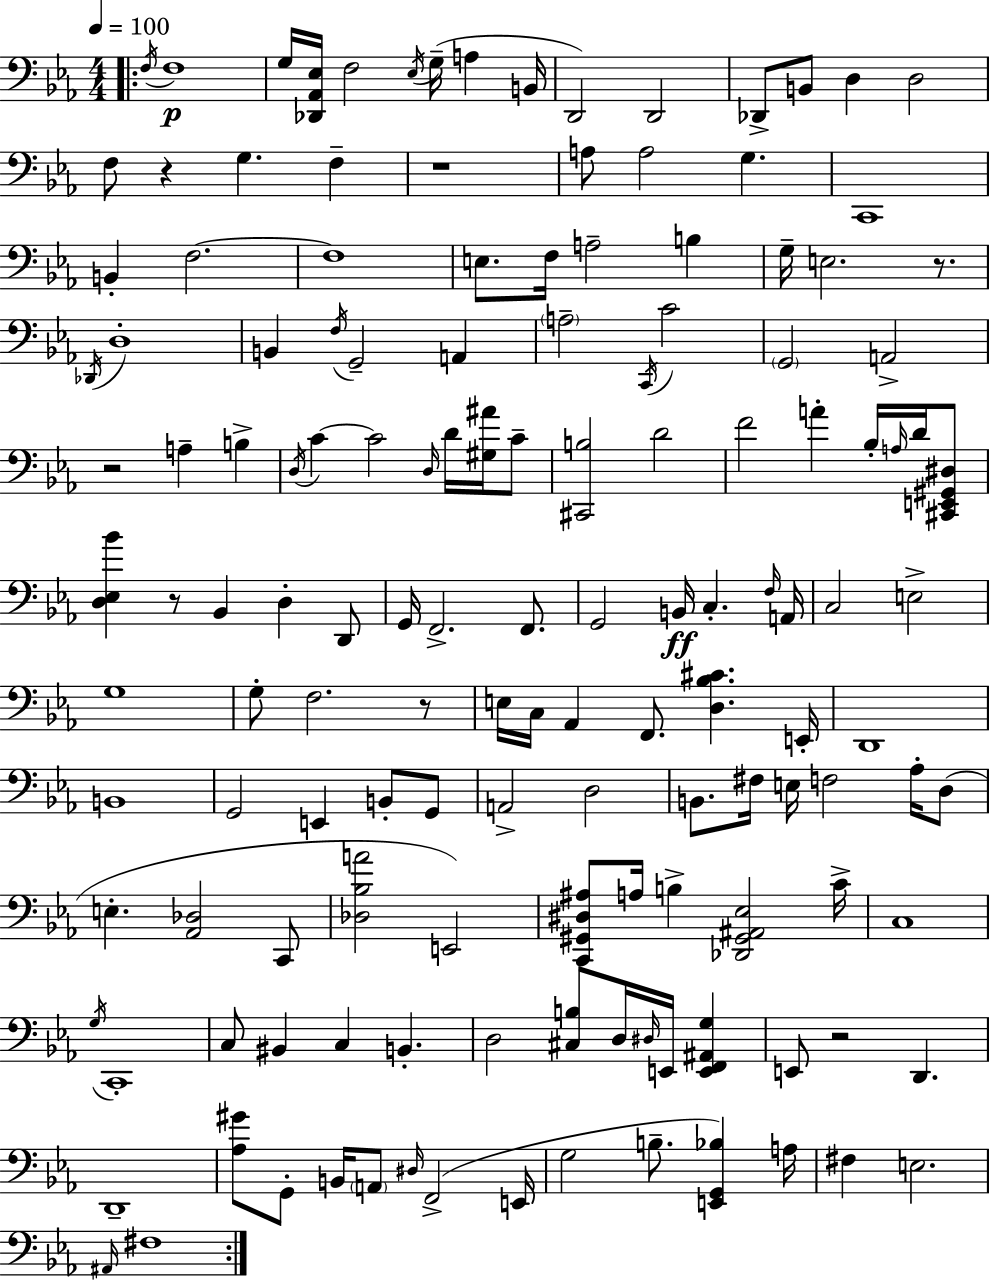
X:1
T:
M:4/4
L:1/8
Q:1/4=100
K:Eb clef=bass
|: {/F,/2} !p!F,8 | G,/2 [_D,,A,,E,]/2 F,4 {/E,/2} (!tenuto!G,/2 =A,2 =B,,/2 | D,,4) D,,4 | !accent!_D,, =B,, =D,2 =D,4 |
F, z2 G,3 !tenuto!F,2 | z8 | =A, =A,4 G,3 | C,,8 |
.=B,,2 F,6- | F,8 | =E,3/2 F,/2 !tenuto!=A,4 =B,2 | !tenuto!G,/2 =E,6 z3/2 |
{/_D,,/2} .=D,8 | =B,,2 {/F,/2} !tenuto!G,,4 =A,,2 | !tenuto!=A,4 {/C,,/2} C4 | G,,4 !accent!=A,,4 |
z4 !tenuto!=A,2 !accent!=B,2 | {/D,/2} C2- C4 {D,/2} D/2 [^G,^A]/2 !tenuto!C | [^C,,=B,]4 D4 | F4 .=A2 .B,/2 {=A,/2} D/2 [^C,,=E,,^G,,^D,] |
[D,E,B]2 z B,,2 .D,2 D,, | G,,/2 !accent!F,,6 F,,3/2 | G,,4 !ff!=B,,/2 .C,3 {F,/2} =A,,/2 | C,4 !accent!=E,4 |
G,8 | .G, F,6 z | =E,/2 C,/2 A,,2 F,,3/2 [D,B,^C]3 .=E,,/2 | D,,8 |
=B,,8 | G,,4 =E,,2 .=B,, G,, | !accent!=A,,4 D,4 | =B,,3/2 ^F,/2 =E,/2 =F,4 .A,/2 (D, |
.=E,3 [A,,_D,]4 C,, | [_D,B,=A]4 =E,,4) | [C,,^G,,^D,^A,] =A,/2 !accent!=B,2 [_D,,^G,,^A,,E,]4 !accent!C/2 | C,8 |
{/G,/2} .C,,8 | C, ^B,,2 C,2 .=B,,3 | D,4 [^C,=B,] D,/2 {^D,/2} =E,,/2 [=E,,F,,^A,,G,]2 | =E,, z4 D,,3 |
!tenuto!D,,8 | [A,^G] .=G,, =B,,/2 =A,, {^D,/2} (!accent!F,,4 =E,,/2 | G,4 !tenuto!=B,3/2 [=E,,G,,_B,]2) =A,/2 | ^F,2 =E,6 |
{^A,,/2} ^F,8 :|